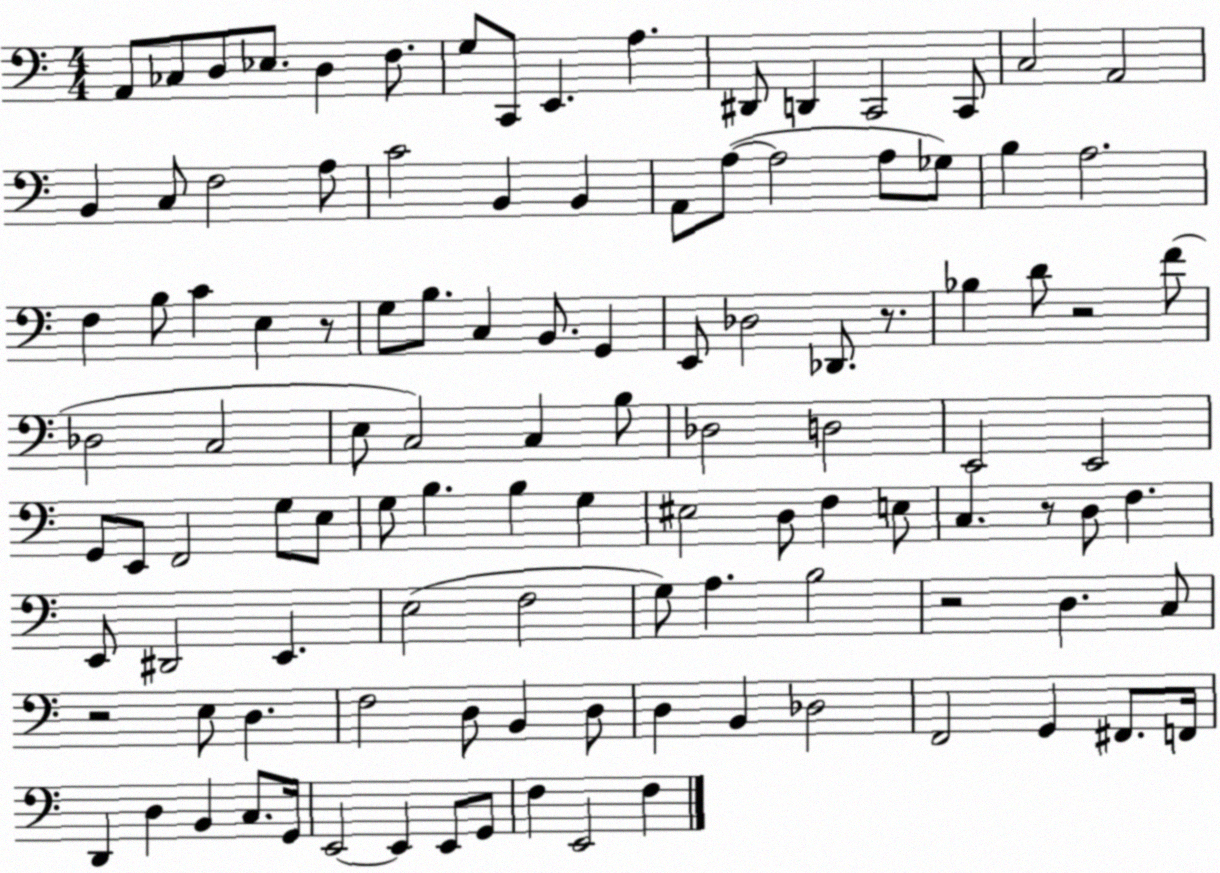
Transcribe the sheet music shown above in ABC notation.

X:1
T:
M:4/4
L:1/8
K:C clef=bass
A,, _C, D, _E,3/2 D,2 F,3/2 | G, C,, E,,3 A,3 | ^D,, =D,,2 C,,4 C,, | C,4 A,,4 |
B,,2 C, F,4 A, | C4 B,,2 B,,2 | A,, (A,- A,4 A, _G,) | B,2 A,6 |
F,2 B, C2 E,2 z | G, B,3/2 C,2 B,,3/2 G,,2 | E,, _D,4 _D,,3/2 z3/2 | _B,2 D z4 (F |
_D,4 C,4 | E, C,4) C,2 B, | _D,4 =D,4 | E,,4 E,,4 |
G,, E,, F,,4 G, E, | G, B,3 B,2 G,2 | ^E,4 D, F,2 =E, | C,3 z D, F,3 |
E,, ^D,,4 E,,3 | (E,4 F,4 | G,) A,3 B,4 | z4 D,3 C, |
z4 E, D,3 | F,4 D, B,,2 D, | D,2 B,,2 _D,4 | F,,4 G,,2 ^F,,3/2 =F,,/2 |
D,,2 D,2 B,,2 C,3/2 G,,/2 | E,,4- E,,2 E,, G,, | F,2 E,,4 F,2 |]